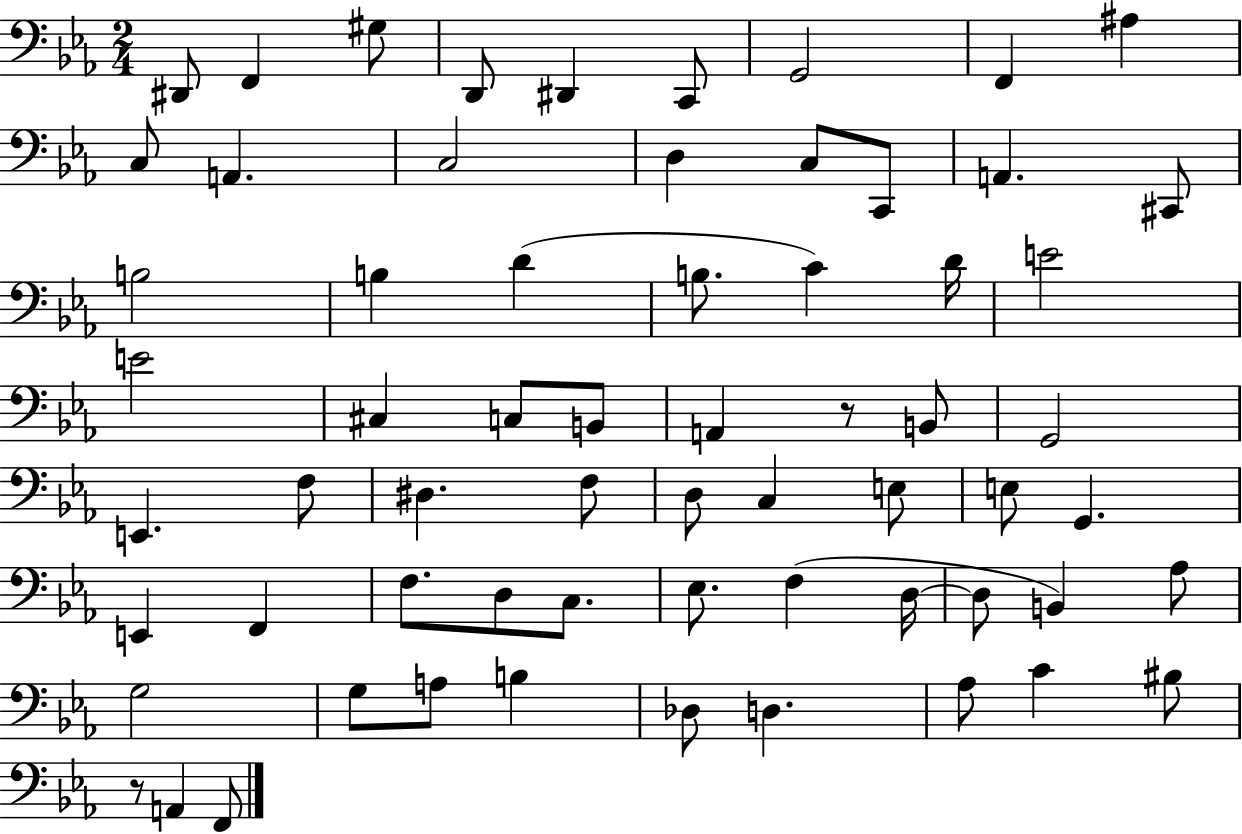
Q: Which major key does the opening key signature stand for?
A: Eb major